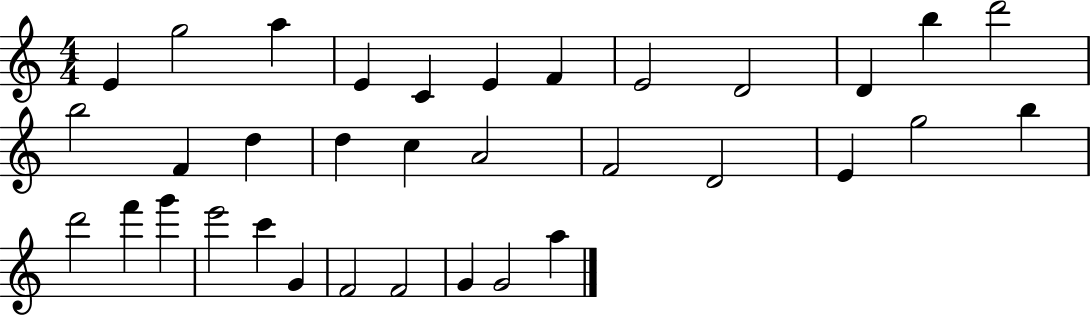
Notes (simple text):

E4/q G5/h A5/q E4/q C4/q E4/q F4/q E4/h D4/h D4/q B5/q D6/h B5/h F4/q D5/q D5/q C5/q A4/h F4/h D4/h E4/q G5/h B5/q D6/h F6/q G6/q E6/h C6/q G4/q F4/h F4/h G4/q G4/h A5/q